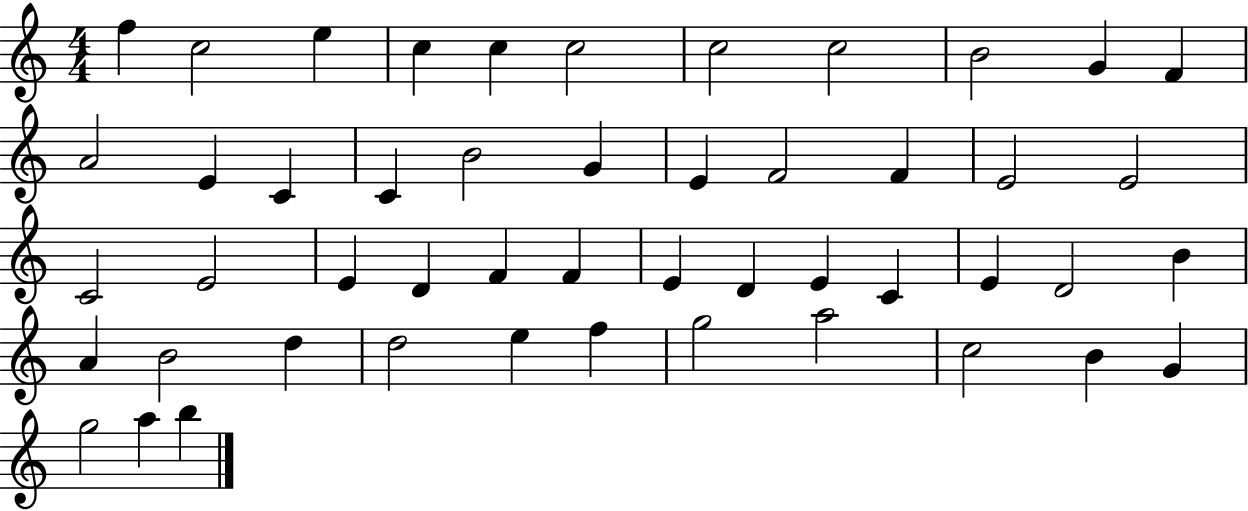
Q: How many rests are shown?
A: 0